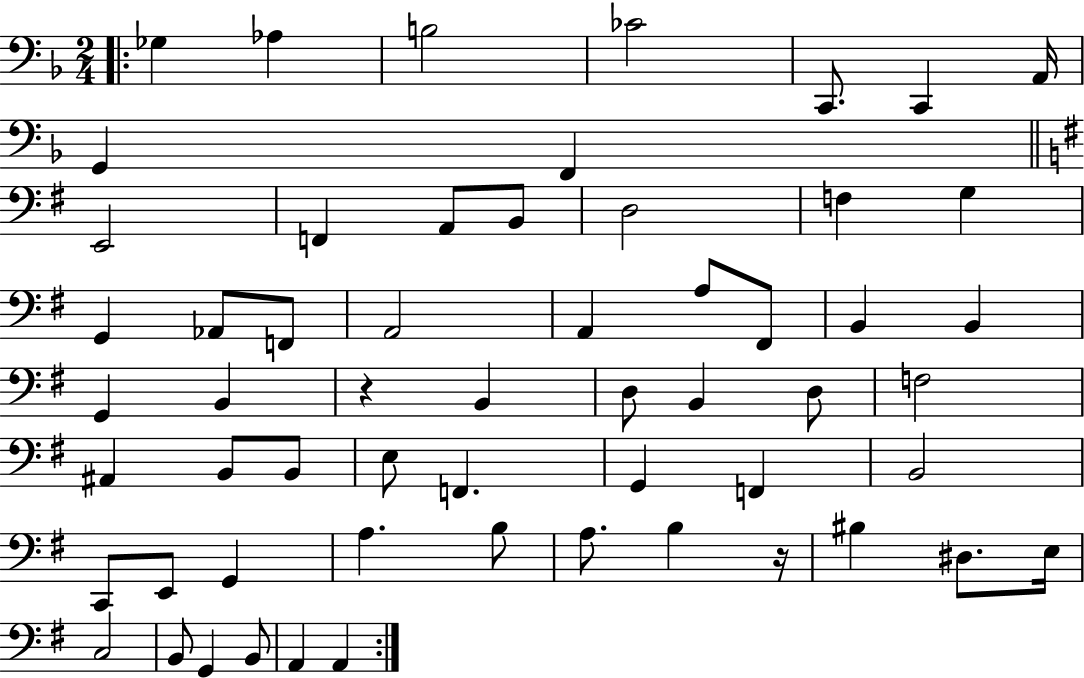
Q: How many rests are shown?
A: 2